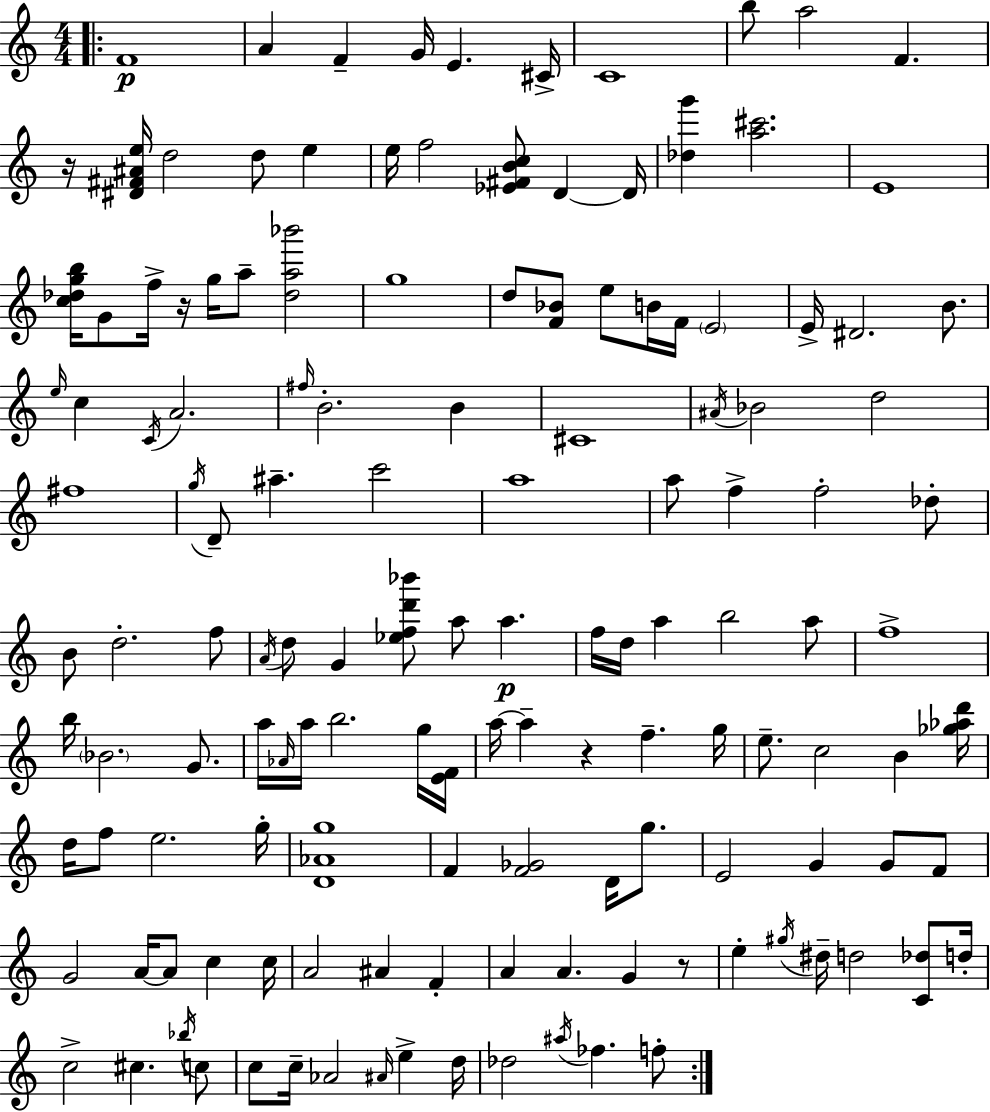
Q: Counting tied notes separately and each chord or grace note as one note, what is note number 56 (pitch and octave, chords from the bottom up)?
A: A5